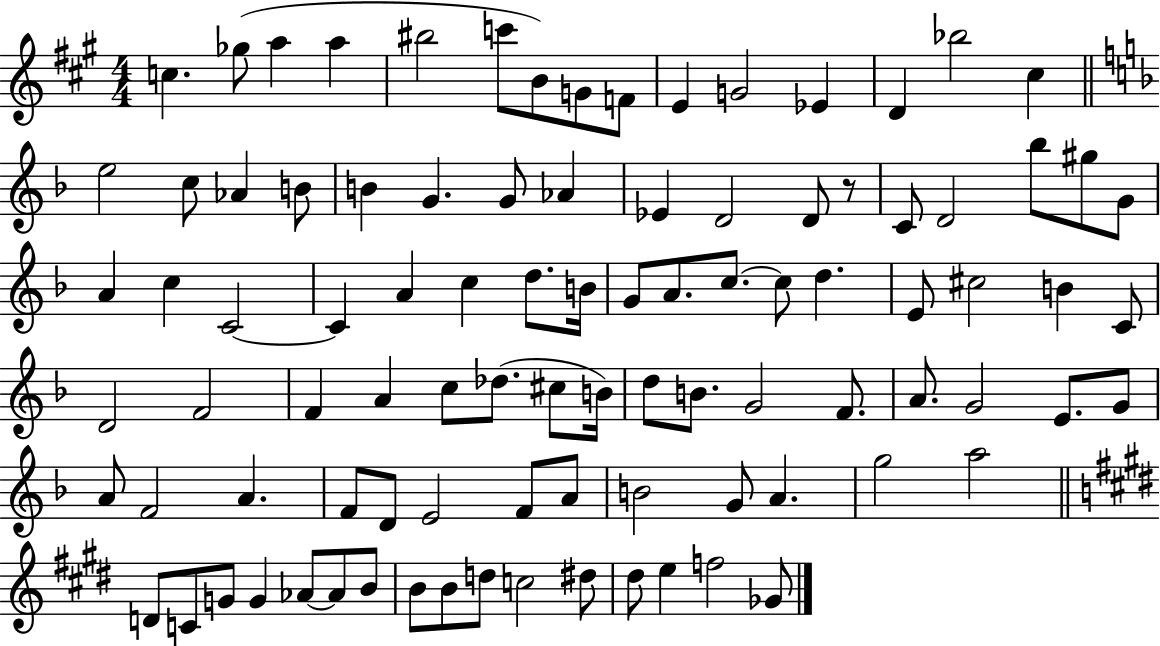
{
  \clef treble
  \numericTimeSignature
  \time 4/4
  \key a \major
  c''4. ges''8( a''4 a''4 | bis''2 c'''8 b'8) g'8 f'8 | e'4 g'2 ees'4 | d'4 bes''2 cis''4 | \break \bar "||" \break \key f \major e''2 c''8 aes'4 b'8 | b'4 g'4. g'8 aes'4 | ees'4 d'2 d'8 r8 | c'8 d'2 bes''8 gis''8 g'8 | \break a'4 c''4 c'2~ | c'4 a'4 c''4 d''8. b'16 | g'8 a'8. c''8.~ c''8 d''4. | e'8 cis''2 b'4 c'8 | \break d'2 f'2 | f'4 a'4 c''8 des''8.( cis''8 b'16) | d''8 b'8. g'2 f'8. | a'8. g'2 e'8. g'8 | \break a'8 f'2 a'4. | f'8 d'8 e'2 f'8 a'8 | b'2 g'8 a'4. | g''2 a''2 | \break \bar "||" \break \key e \major d'8 c'8 g'8 g'4 aes'8~ aes'8 b'8 | b'8 b'8 d''8 c''2 dis''8 | dis''8 e''4 f''2 ges'8 | \bar "|."
}